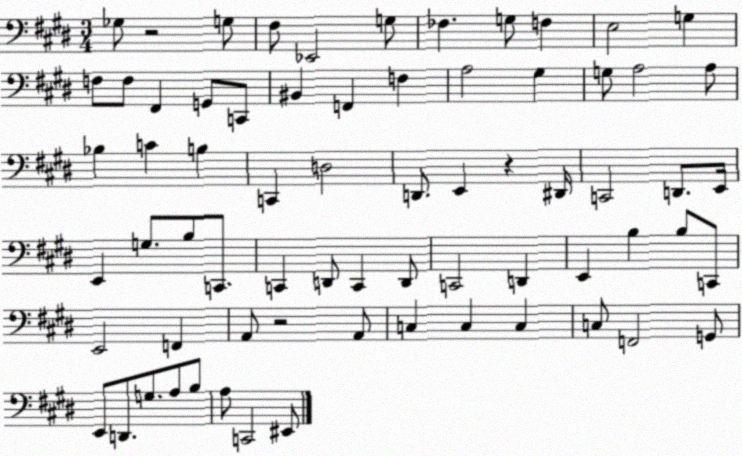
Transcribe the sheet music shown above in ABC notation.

X:1
T:
M:3/4
L:1/8
K:E clef=bass
_G, z4 =G, | F, _E,,4 =G, | _F,3 =G, =F,2 | E,4 =G,2 |
=F, =F, ^F,,2 =G,, =C,, | ^B,,2 =F,,2 =F,2 | A,4 G,2 | =G, A,4 A, |
_B,2 =C2 =B,2 | =C,,2 =D,4 | =D,,3/2 E,,2 z2 ^D,,/2 | =C,,4 =D,,3/2 E,,/2 |
E,,2 =G,3/2 B, =C,,3/2 | =C,,2 =D,, =C,,2 =D,, | =C,,4 =D,,2 | E,,2 B,2 B, =C,, |
E,,4 =F,,2 | A,, z4 A,, | =C,2 =C,2 =C,2 | =C, =F,,4 =G,, |
E,, =D,,3/2 =G,3/2 A, B, | A, =C,,4 ^E,, |]